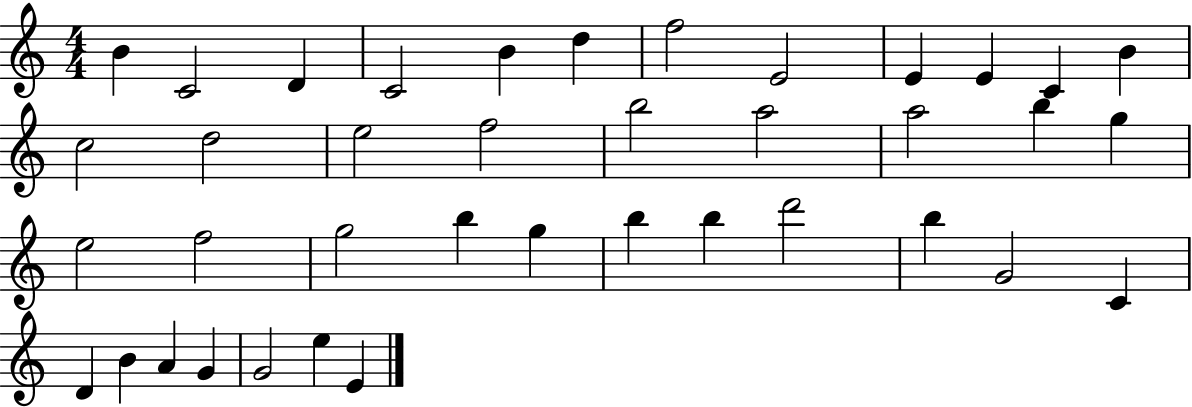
B4/q C4/h D4/q C4/h B4/q D5/q F5/h E4/h E4/q E4/q C4/q B4/q C5/h D5/h E5/h F5/h B5/h A5/h A5/h B5/q G5/q E5/h F5/h G5/h B5/q G5/q B5/q B5/q D6/h B5/q G4/h C4/q D4/q B4/q A4/q G4/q G4/h E5/q E4/q